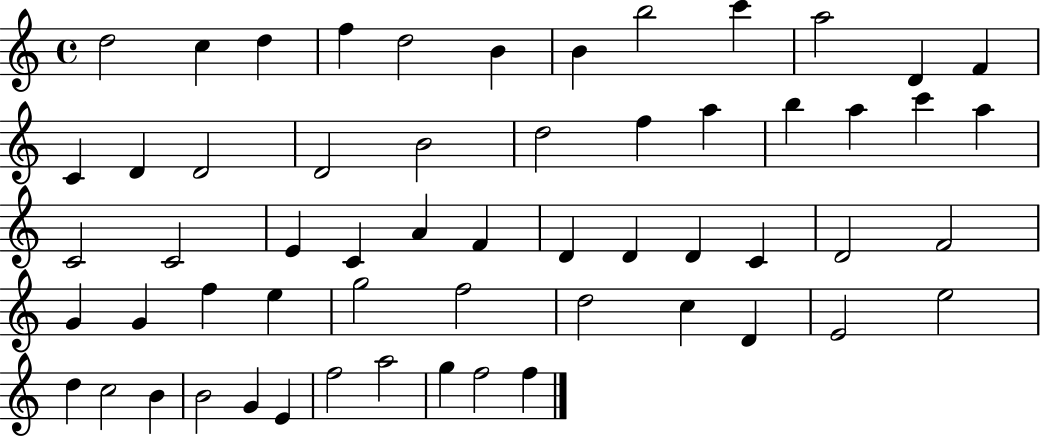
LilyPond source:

{
  \clef treble
  \time 4/4
  \defaultTimeSignature
  \key c \major
  d''2 c''4 d''4 | f''4 d''2 b'4 | b'4 b''2 c'''4 | a''2 d'4 f'4 | \break c'4 d'4 d'2 | d'2 b'2 | d''2 f''4 a''4 | b''4 a''4 c'''4 a''4 | \break c'2 c'2 | e'4 c'4 a'4 f'4 | d'4 d'4 d'4 c'4 | d'2 f'2 | \break g'4 g'4 f''4 e''4 | g''2 f''2 | d''2 c''4 d'4 | e'2 e''2 | \break d''4 c''2 b'4 | b'2 g'4 e'4 | f''2 a''2 | g''4 f''2 f''4 | \break \bar "|."
}